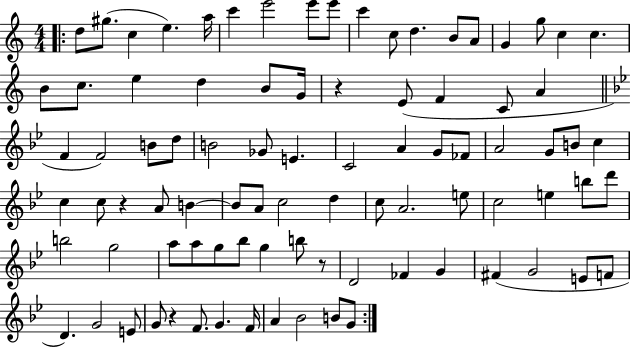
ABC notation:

X:1
T:
M:4/4
L:1/8
K:C
|: d (^g3/2 c2 e3) a/2 | c'2 e'4 e' e' | c'2 c d3 B A | G2 g c2 c3 |
B c3/2 e2 d2 B G/2 | z2 (E F2 C A2 ||
K:Gm
F2 F4) =B d | =B4 _G =E3 | C4 A2 G _F | A4 G =B c2 |
c2 c z2 A =B2- | =B A c4 d2 | c A6 =e | c4 =e2 =b d' |
=b4 g4 | a a g b g2 =b z | D4 _F2 G2 | (^F2 G4 =E =F |
D3) G4 =E | G z2 F3/2 G3 F/2 | A2 B4 =B G :|